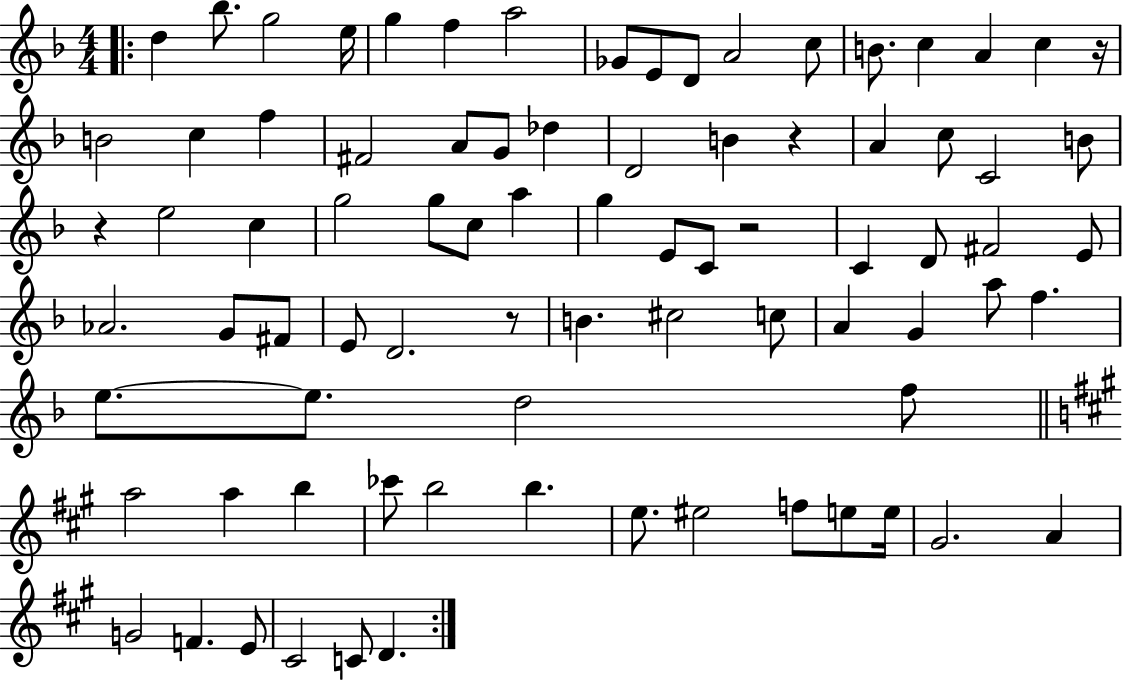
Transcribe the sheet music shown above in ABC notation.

X:1
T:
M:4/4
L:1/8
K:F
|: d2 b3/2 g4 e/2 | g2 f2 a4 | _G E D A4 c | =B3/2 c2 A2 c2 z/2 |
=B4 c2 f2 | ^F4 A G _d2 | D4 =B2 z2 | A2 c C4 =B |
z2 e4 c2 | g4 g c a2 | g2 E C z4 | C2 D ^F4 E |
_A6 G ^F | E D6 z | =B3 ^c4 =c | A2 G2 a f3 |
e3/2- e3/2 d4 f ||
K:A
a4 a2 b2 | _c' b4 b3 | e3/2 ^e4 =f =e =e/2 | G6 A2 |
=G4 =F3 E | C4 =C D3 :|